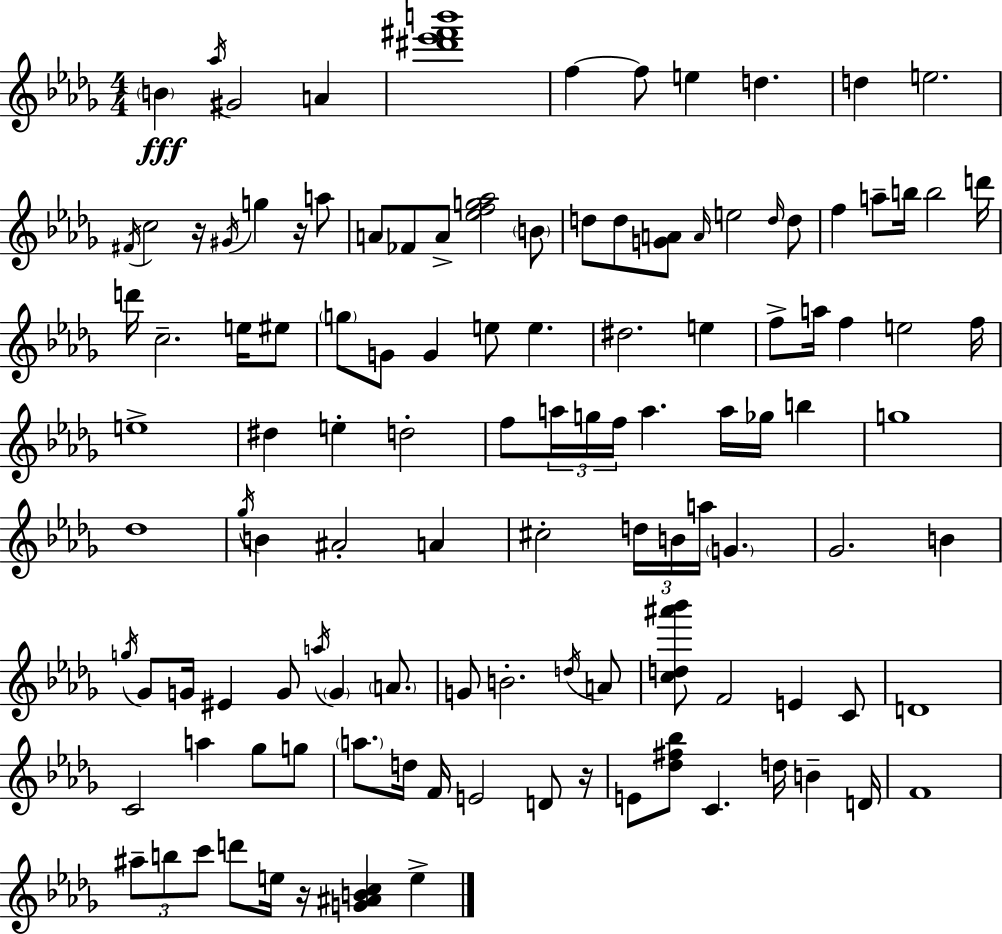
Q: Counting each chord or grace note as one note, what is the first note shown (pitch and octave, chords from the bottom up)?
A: B4